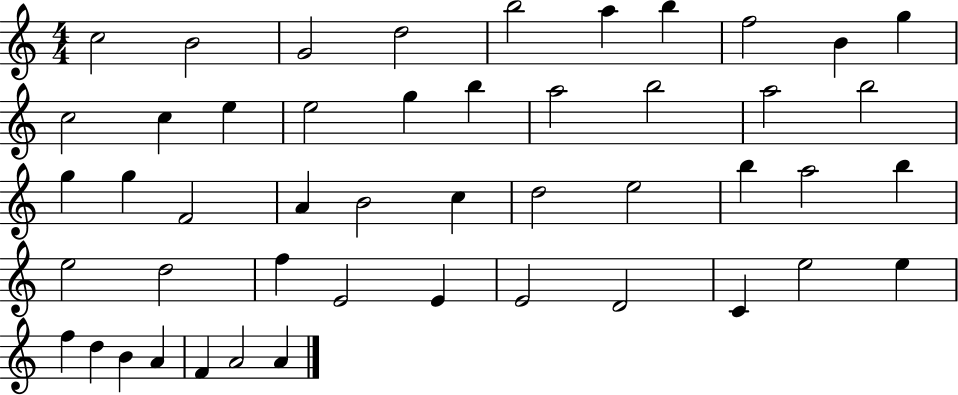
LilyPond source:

{
  \clef treble
  \numericTimeSignature
  \time 4/4
  \key c \major
  c''2 b'2 | g'2 d''2 | b''2 a''4 b''4 | f''2 b'4 g''4 | \break c''2 c''4 e''4 | e''2 g''4 b''4 | a''2 b''2 | a''2 b''2 | \break g''4 g''4 f'2 | a'4 b'2 c''4 | d''2 e''2 | b''4 a''2 b''4 | \break e''2 d''2 | f''4 e'2 e'4 | e'2 d'2 | c'4 e''2 e''4 | \break f''4 d''4 b'4 a'4 | f'4 a'2 a'4 | \bar "|."
}